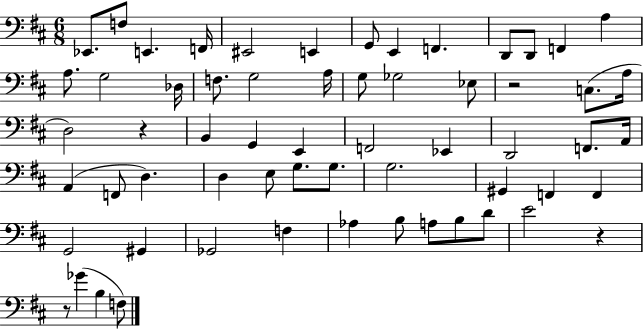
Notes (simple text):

Eb2/e. F3/e E2/q. F2/s E#2/h E2/q G2/e E2/q F2/q. D2/e D2/e F2/q A3/q A3/e. G3/h Db3/s F3/e. G3/h A3/s G3/e Gb3/h Eb3/e R/h C3/e. A3/s D3/h R/q B2/q G2/q E2/q F2/h Eb2/q D2/h F2/e. A2/s A2/q F2/e D3/q. D3/q E3/e G3/e. G3/e. G3/h. G#2/q F2/q F2/q G2/h G#2/q Gb2/h F3/q Ab3/q B3/e A3/e B3/e D4/e E4/h R/q R/e Gb4/q B3/q F3/e